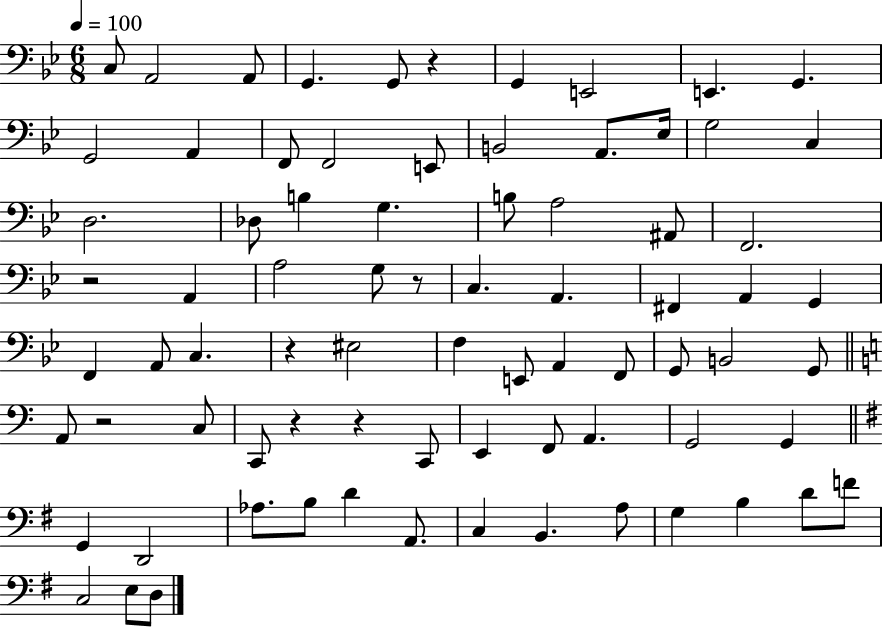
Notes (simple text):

C3/e A2/h A2/e G2/q. G2/e R/q G2/q E2/h E2/q. G2/q. G2/h A2/q F2/e F2/h E2/e B2/h A2/e. Eb3/s G3/h C3/q D3/h. Db3/e B3/q G3/q. B3/e A3/h A#2/e F2/h. R/h A2/q A3/h G3/e R/e C3/q. A2/q. F#2/q A2/q G2/q F2/q A2/e C3/q. R/q E#3/h F3/q E2/e A2/q F2/e G2/e B2/h G2/e A2/e R/h C3/e C2/e R/q R/q C2/e E2/q F2/e A2/q. G2/h G2/q G2/q D2/h Ab3/e. B3/e D4/q A2/e. C3/q B2/q. A3/e G3/q B3/q D4/e F4/e C3/h E3/e D3/e